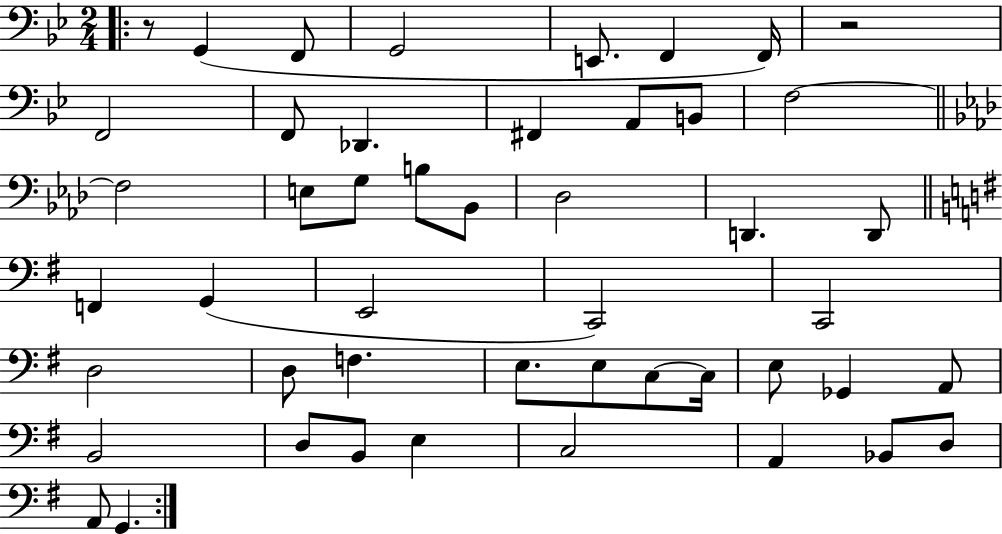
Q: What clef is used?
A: bass